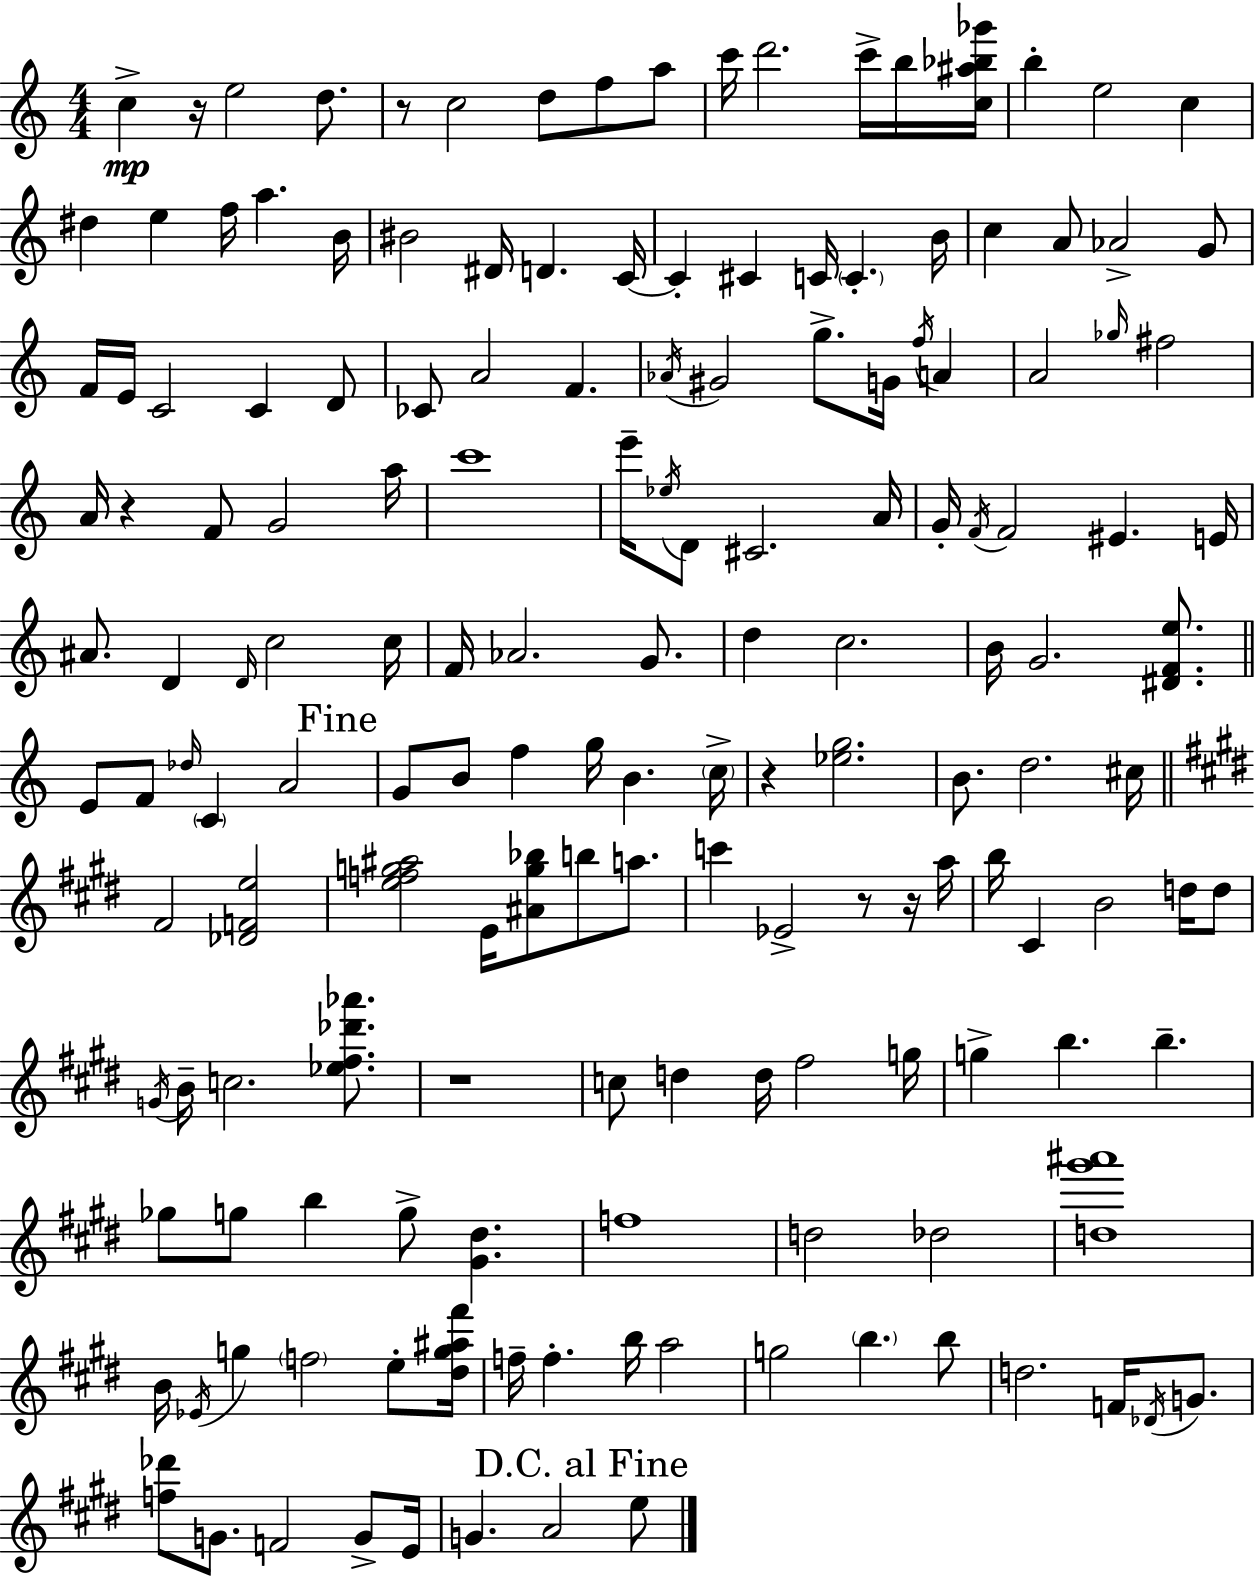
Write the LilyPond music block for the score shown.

{
  \clef treble
  \numericTimeSignature
  \time 4/4
  \key a \minor
  c''4->\mp r16 e''2 d''8. | r8 c''2 d''8 f''8 a''8 | c'''16 d'''2. c'''16-> b''16 <c'' ais'' bes'' ges'''>16 | b''4-. e''2 c''4 | \break dis''4 e''4 f''16 a''4. b'16 | bis'2 dis'16 d'4. c'16~ | c'4-. cis'4 c'16 \parenthesize c'4.-. b'16 | c''4 a'8 aes'2-> g'8 | \break f'16 e'16 c'2 c'4 d'8 | ces'8 a'2 f'4. | \acciaccatura { aes'16 } gis'2 g''8.-> g'16 \acciaccatura { f''16 } a'4 | a'2 \grace { ges''16 } fis''2 | \break a'16 r4 f'8 g'2 a''16 | c'''1 | e'''16-- \acciaccatura { ees''16 } d'8 cis'2. a'16 | g'16-. \acciaccatura { f'16 } f'2 eis'4. e'16 | \break ais'8. d'4 \grace { d'16 } c''2 c''16 | f'16 aes'2. g'8. | d''4 c''2. | b'16 g'2. <dis' f' e''>8. | \break \bar "||" \break \key c \major e'8 f'8 \grace { des''16 } \parenthesize c'4 a'2 | \once \override Score.RehearsalMark.break-visibility = #begin-of-line-invisible \once \override Score.RehearsalMark.self-alignment-X = #RIGHT \mark "Fine" g'8 b'8 f''4 g''16 b'4. \parenthesize c''16-> | r4 <ees'' g''>2. | b'8. d''2. cis''16 | \break \bar "||" \break \key e \major fis'2 <des' f' e''>2 | <e'' f'' g'' ais''>2 e'16 <ais' g'' bes''>8 b''8 a''8. | c'''4 ees'2-> r8 r16 a''16 | b''16 cis'4 b'2 d''16 d''8 | \break \acciaccatura { g'16 } b'16-- c''2. <ees'' fis'' des''' aes'''>8. | r1 | c''8 d''4 d''16 fis''2 g''16 | g''4-> b''4. b''4.-- | \break ges''8 g''8 b''4 g''8-> <gis' dis''>4. | f''1 | d''2 des''2 | <d'' gis''' ais'''>1 | \break b'16 \acciaccatura { ees'16 } g''4 \parenthesize f''2 e''8-. <dis'' g'' ais'' fis'''>16 | f''16-- f''4.-. b''16 a''2 | g''2 \parenthesize b''4. b''8 | d''2. f'16 \acciaccatura { des'16 } g'8. | \break <f'' des'''>8 g'8. f'2 g'8-> e'16 | g'4. a'2 e''8 | \once \override Score.RehearsalMark.break-visibility = #begin-of-line-invisible \once \override Score.RehearsalMark.self-alignment-X = #RIGHT \mark "D.C. al Fine" \bar "|."
}